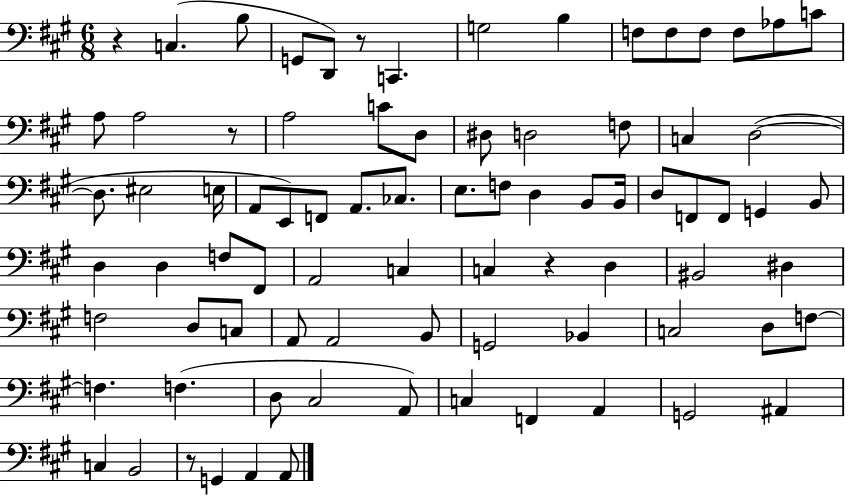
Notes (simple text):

R/q C3/q. B3/e G2/e D2/e R/e C2/q. G3/h B3/q F3/e F3/e F3/e F3/e Ab3/e C4/e A3/e A3/h R/e A3/h C4/e D3/e D#3/e D3/h F3/e C3/q D3/h D3/e. E#3/h E3/s A2/e E2/e F2/e A2/e. Cb3/e. E3/e. F3/e D3/q B2/e B2/s D3/e F2/e F2/e G2/q B2/e D3/q D3/q F3/e F#2/e A2/h C3/q C3/q R/q D3/q B#2/h D#3/q F3/h D3/e C3/e A2/e A2/h B2/e G2/h Bb2/q C3/h D3/e F3/e F3/q. F3/q. D3/e C#3/h A2/e C3/q F2/q A2/q G2/h A#2/q C3/q B2/h R/e G2/q A2/q A2/e